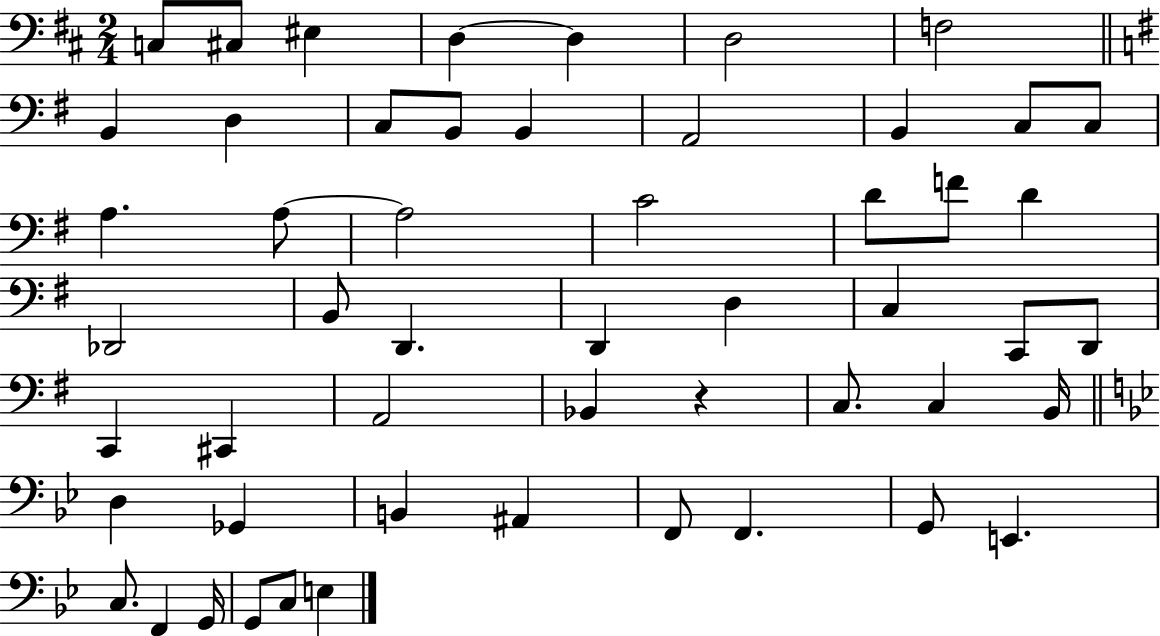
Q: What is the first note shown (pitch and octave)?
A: C3